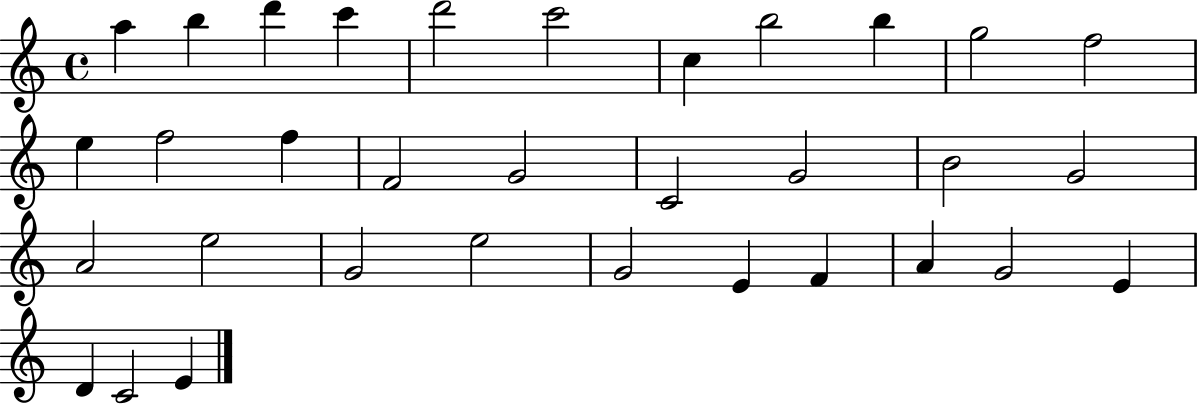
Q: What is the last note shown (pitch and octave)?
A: E4